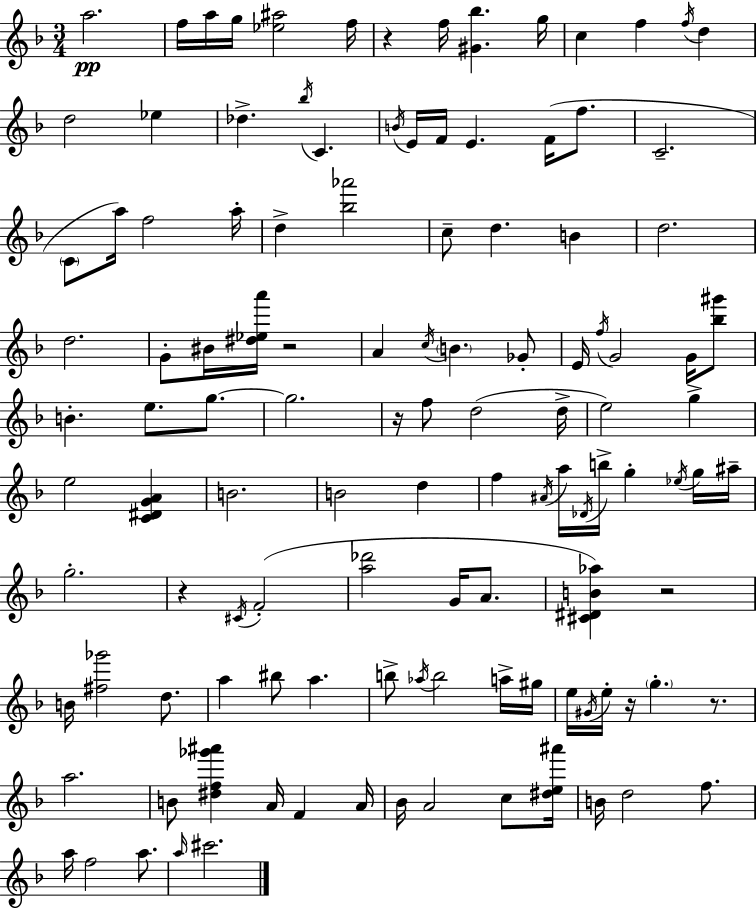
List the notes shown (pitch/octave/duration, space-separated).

A5/h. F5/s A5/s G5/s [Eb5,A#5]/h F5/s R/q F5/s [G#4,Bb5]/q. G5/s C5/q F5/q {F5/s} D5/q D5/h Eb5/q Db5/q. {Bb5/s} C4/q. {B4/s} E4/s F4/s E4/q. F4/s F5/e. C4/h. C4/e A5/s F5/h A5/s D5/q [Bb5,Ab6]/h C5/e D5/q. B4/q D5/h. D5/h. G4/e B#4/s [D#5,Eb5,A6]/s R/h A4/q {C5/s} B4/q. Gb4/e E4/s {F5/s} G4/h G4/s [Bb5,G#6]/e B4/q. E5/e. G5/e. G5/h. R/s F5/e D5/h D5/s E5/h G5/q E5/h [C4,D#4,G4,A4]/q B4/h. B4/h D5/q F5/q {A#4/s} A5/s {Db4/s} B5/s G5/q {Eb5/s} G5/s A#5/s G5/h. R/q {C#4/s} F4/h [A5,Db6]/h G4/s A4/e. [C#4,D#4,B4,Ab5]/q R/h B4/s [F#5,Gb6]/h D5/e. A5/q B#5/e A5/q. B5/e {Ab5/s} B5/h A5/s G#5/s E5/s {G#4/s} E5/s R/s G5/q. R/e. A5/h. B4/e [D#5,F5,Gb6,A#6]/q A4/s F4/q A4/s Bb4/s A4/h C5/e [D#5,E5,A#6]/s B4/s D5/h F5/e. A5/s F5/h A5/e. {A5/s} C#6/h.